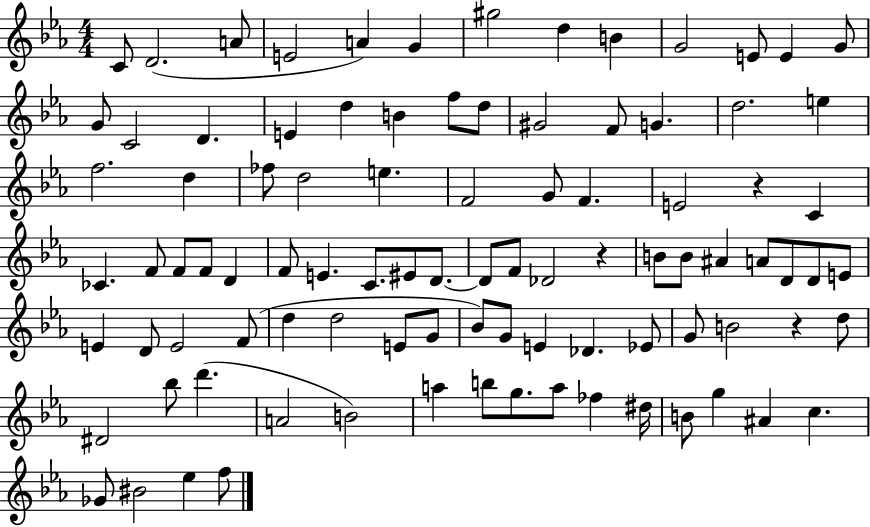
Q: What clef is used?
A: treble